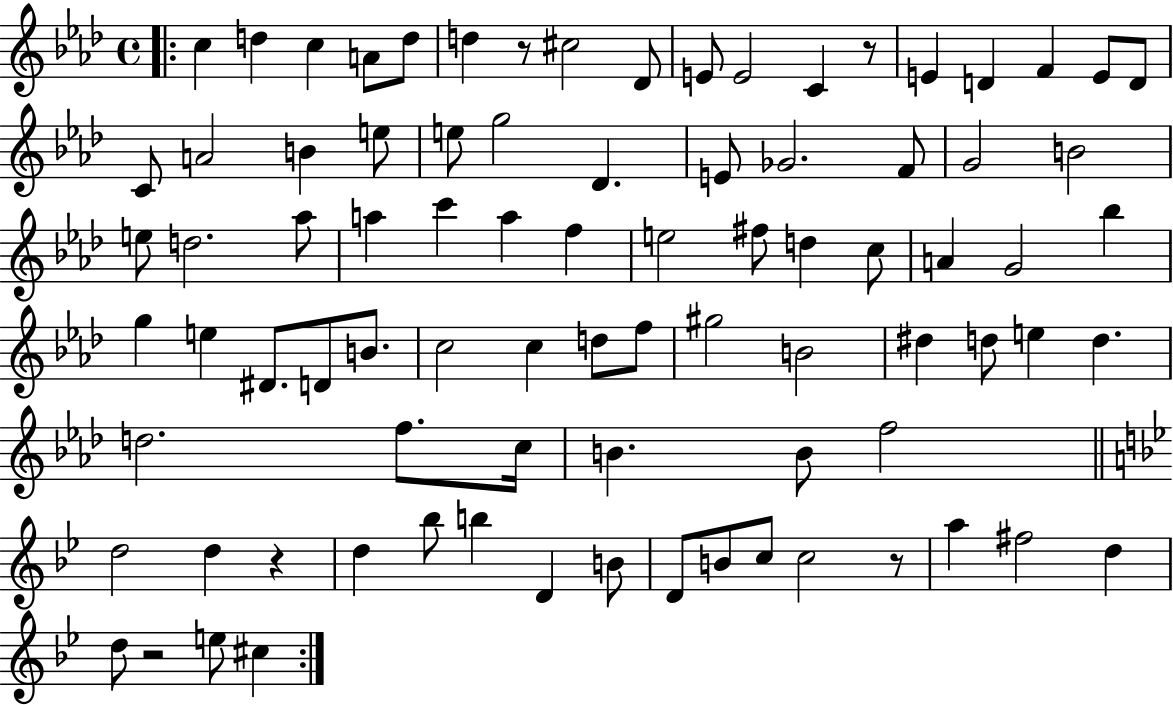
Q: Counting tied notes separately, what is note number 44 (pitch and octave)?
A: E5